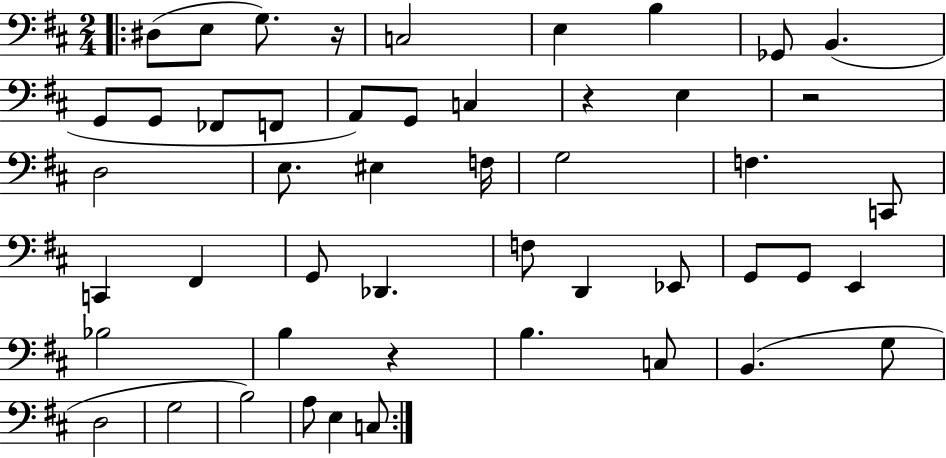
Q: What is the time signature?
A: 2/4